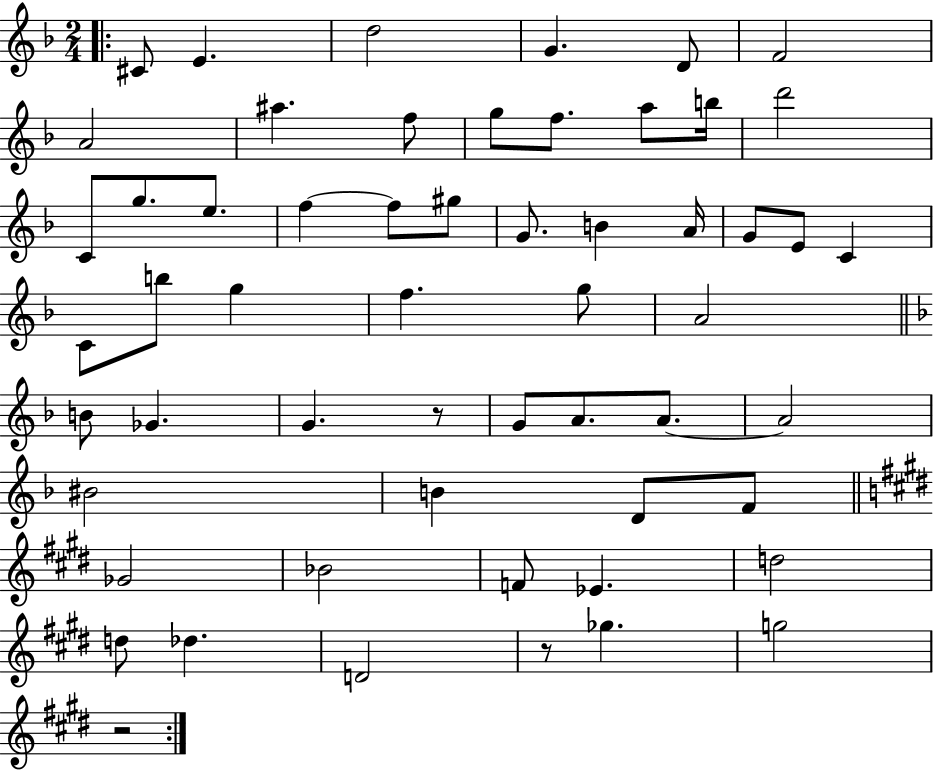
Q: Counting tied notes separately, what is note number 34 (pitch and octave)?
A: Gb4